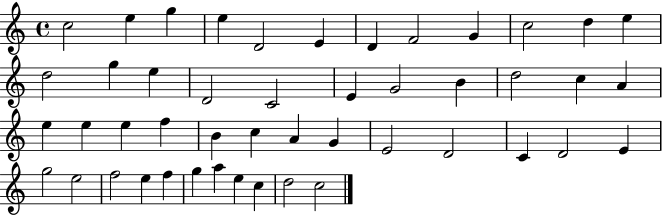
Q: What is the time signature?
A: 4/4